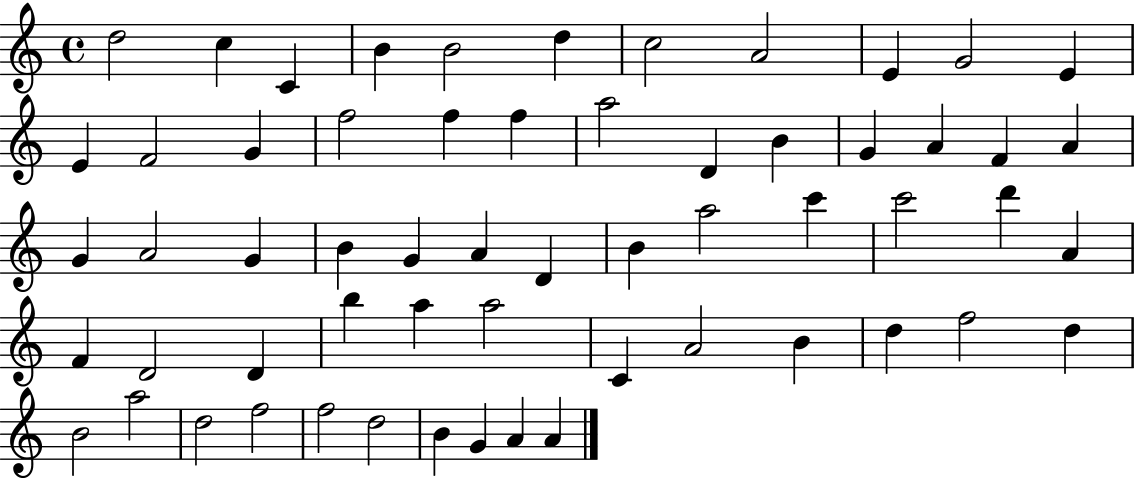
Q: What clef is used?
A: treble